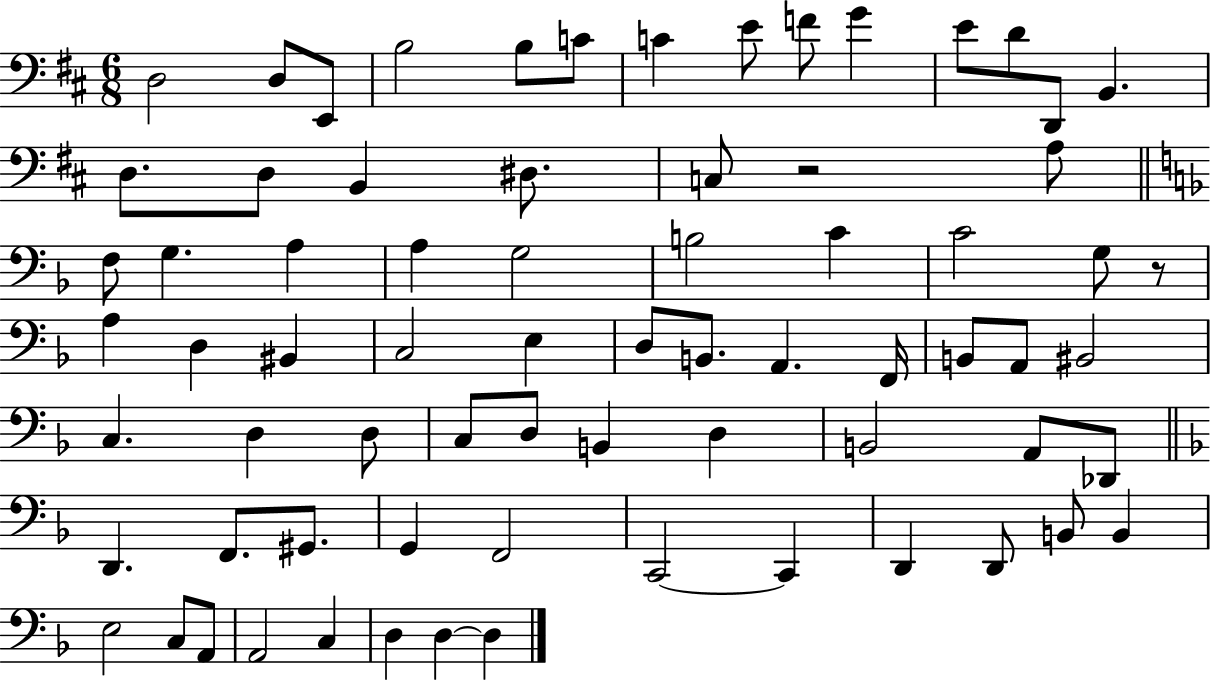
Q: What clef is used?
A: bass